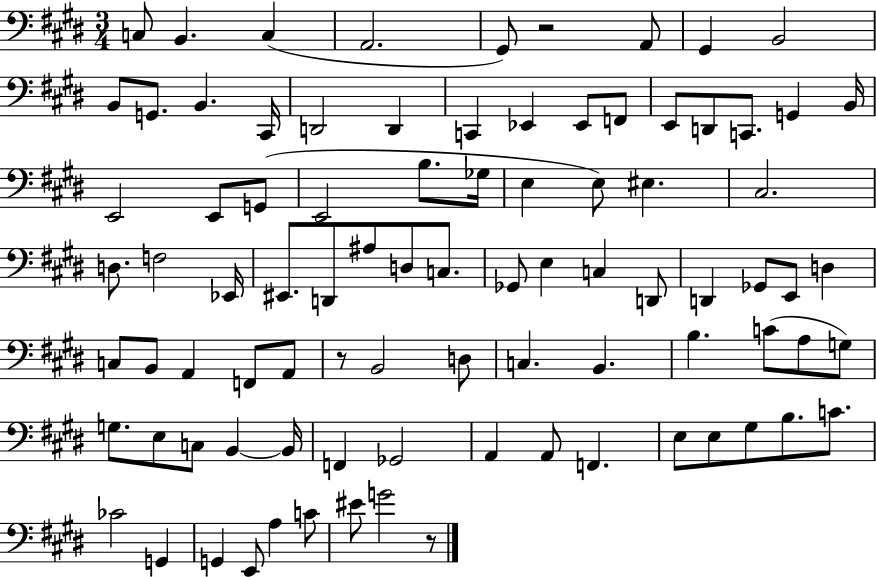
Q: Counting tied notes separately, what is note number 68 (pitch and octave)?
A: F2